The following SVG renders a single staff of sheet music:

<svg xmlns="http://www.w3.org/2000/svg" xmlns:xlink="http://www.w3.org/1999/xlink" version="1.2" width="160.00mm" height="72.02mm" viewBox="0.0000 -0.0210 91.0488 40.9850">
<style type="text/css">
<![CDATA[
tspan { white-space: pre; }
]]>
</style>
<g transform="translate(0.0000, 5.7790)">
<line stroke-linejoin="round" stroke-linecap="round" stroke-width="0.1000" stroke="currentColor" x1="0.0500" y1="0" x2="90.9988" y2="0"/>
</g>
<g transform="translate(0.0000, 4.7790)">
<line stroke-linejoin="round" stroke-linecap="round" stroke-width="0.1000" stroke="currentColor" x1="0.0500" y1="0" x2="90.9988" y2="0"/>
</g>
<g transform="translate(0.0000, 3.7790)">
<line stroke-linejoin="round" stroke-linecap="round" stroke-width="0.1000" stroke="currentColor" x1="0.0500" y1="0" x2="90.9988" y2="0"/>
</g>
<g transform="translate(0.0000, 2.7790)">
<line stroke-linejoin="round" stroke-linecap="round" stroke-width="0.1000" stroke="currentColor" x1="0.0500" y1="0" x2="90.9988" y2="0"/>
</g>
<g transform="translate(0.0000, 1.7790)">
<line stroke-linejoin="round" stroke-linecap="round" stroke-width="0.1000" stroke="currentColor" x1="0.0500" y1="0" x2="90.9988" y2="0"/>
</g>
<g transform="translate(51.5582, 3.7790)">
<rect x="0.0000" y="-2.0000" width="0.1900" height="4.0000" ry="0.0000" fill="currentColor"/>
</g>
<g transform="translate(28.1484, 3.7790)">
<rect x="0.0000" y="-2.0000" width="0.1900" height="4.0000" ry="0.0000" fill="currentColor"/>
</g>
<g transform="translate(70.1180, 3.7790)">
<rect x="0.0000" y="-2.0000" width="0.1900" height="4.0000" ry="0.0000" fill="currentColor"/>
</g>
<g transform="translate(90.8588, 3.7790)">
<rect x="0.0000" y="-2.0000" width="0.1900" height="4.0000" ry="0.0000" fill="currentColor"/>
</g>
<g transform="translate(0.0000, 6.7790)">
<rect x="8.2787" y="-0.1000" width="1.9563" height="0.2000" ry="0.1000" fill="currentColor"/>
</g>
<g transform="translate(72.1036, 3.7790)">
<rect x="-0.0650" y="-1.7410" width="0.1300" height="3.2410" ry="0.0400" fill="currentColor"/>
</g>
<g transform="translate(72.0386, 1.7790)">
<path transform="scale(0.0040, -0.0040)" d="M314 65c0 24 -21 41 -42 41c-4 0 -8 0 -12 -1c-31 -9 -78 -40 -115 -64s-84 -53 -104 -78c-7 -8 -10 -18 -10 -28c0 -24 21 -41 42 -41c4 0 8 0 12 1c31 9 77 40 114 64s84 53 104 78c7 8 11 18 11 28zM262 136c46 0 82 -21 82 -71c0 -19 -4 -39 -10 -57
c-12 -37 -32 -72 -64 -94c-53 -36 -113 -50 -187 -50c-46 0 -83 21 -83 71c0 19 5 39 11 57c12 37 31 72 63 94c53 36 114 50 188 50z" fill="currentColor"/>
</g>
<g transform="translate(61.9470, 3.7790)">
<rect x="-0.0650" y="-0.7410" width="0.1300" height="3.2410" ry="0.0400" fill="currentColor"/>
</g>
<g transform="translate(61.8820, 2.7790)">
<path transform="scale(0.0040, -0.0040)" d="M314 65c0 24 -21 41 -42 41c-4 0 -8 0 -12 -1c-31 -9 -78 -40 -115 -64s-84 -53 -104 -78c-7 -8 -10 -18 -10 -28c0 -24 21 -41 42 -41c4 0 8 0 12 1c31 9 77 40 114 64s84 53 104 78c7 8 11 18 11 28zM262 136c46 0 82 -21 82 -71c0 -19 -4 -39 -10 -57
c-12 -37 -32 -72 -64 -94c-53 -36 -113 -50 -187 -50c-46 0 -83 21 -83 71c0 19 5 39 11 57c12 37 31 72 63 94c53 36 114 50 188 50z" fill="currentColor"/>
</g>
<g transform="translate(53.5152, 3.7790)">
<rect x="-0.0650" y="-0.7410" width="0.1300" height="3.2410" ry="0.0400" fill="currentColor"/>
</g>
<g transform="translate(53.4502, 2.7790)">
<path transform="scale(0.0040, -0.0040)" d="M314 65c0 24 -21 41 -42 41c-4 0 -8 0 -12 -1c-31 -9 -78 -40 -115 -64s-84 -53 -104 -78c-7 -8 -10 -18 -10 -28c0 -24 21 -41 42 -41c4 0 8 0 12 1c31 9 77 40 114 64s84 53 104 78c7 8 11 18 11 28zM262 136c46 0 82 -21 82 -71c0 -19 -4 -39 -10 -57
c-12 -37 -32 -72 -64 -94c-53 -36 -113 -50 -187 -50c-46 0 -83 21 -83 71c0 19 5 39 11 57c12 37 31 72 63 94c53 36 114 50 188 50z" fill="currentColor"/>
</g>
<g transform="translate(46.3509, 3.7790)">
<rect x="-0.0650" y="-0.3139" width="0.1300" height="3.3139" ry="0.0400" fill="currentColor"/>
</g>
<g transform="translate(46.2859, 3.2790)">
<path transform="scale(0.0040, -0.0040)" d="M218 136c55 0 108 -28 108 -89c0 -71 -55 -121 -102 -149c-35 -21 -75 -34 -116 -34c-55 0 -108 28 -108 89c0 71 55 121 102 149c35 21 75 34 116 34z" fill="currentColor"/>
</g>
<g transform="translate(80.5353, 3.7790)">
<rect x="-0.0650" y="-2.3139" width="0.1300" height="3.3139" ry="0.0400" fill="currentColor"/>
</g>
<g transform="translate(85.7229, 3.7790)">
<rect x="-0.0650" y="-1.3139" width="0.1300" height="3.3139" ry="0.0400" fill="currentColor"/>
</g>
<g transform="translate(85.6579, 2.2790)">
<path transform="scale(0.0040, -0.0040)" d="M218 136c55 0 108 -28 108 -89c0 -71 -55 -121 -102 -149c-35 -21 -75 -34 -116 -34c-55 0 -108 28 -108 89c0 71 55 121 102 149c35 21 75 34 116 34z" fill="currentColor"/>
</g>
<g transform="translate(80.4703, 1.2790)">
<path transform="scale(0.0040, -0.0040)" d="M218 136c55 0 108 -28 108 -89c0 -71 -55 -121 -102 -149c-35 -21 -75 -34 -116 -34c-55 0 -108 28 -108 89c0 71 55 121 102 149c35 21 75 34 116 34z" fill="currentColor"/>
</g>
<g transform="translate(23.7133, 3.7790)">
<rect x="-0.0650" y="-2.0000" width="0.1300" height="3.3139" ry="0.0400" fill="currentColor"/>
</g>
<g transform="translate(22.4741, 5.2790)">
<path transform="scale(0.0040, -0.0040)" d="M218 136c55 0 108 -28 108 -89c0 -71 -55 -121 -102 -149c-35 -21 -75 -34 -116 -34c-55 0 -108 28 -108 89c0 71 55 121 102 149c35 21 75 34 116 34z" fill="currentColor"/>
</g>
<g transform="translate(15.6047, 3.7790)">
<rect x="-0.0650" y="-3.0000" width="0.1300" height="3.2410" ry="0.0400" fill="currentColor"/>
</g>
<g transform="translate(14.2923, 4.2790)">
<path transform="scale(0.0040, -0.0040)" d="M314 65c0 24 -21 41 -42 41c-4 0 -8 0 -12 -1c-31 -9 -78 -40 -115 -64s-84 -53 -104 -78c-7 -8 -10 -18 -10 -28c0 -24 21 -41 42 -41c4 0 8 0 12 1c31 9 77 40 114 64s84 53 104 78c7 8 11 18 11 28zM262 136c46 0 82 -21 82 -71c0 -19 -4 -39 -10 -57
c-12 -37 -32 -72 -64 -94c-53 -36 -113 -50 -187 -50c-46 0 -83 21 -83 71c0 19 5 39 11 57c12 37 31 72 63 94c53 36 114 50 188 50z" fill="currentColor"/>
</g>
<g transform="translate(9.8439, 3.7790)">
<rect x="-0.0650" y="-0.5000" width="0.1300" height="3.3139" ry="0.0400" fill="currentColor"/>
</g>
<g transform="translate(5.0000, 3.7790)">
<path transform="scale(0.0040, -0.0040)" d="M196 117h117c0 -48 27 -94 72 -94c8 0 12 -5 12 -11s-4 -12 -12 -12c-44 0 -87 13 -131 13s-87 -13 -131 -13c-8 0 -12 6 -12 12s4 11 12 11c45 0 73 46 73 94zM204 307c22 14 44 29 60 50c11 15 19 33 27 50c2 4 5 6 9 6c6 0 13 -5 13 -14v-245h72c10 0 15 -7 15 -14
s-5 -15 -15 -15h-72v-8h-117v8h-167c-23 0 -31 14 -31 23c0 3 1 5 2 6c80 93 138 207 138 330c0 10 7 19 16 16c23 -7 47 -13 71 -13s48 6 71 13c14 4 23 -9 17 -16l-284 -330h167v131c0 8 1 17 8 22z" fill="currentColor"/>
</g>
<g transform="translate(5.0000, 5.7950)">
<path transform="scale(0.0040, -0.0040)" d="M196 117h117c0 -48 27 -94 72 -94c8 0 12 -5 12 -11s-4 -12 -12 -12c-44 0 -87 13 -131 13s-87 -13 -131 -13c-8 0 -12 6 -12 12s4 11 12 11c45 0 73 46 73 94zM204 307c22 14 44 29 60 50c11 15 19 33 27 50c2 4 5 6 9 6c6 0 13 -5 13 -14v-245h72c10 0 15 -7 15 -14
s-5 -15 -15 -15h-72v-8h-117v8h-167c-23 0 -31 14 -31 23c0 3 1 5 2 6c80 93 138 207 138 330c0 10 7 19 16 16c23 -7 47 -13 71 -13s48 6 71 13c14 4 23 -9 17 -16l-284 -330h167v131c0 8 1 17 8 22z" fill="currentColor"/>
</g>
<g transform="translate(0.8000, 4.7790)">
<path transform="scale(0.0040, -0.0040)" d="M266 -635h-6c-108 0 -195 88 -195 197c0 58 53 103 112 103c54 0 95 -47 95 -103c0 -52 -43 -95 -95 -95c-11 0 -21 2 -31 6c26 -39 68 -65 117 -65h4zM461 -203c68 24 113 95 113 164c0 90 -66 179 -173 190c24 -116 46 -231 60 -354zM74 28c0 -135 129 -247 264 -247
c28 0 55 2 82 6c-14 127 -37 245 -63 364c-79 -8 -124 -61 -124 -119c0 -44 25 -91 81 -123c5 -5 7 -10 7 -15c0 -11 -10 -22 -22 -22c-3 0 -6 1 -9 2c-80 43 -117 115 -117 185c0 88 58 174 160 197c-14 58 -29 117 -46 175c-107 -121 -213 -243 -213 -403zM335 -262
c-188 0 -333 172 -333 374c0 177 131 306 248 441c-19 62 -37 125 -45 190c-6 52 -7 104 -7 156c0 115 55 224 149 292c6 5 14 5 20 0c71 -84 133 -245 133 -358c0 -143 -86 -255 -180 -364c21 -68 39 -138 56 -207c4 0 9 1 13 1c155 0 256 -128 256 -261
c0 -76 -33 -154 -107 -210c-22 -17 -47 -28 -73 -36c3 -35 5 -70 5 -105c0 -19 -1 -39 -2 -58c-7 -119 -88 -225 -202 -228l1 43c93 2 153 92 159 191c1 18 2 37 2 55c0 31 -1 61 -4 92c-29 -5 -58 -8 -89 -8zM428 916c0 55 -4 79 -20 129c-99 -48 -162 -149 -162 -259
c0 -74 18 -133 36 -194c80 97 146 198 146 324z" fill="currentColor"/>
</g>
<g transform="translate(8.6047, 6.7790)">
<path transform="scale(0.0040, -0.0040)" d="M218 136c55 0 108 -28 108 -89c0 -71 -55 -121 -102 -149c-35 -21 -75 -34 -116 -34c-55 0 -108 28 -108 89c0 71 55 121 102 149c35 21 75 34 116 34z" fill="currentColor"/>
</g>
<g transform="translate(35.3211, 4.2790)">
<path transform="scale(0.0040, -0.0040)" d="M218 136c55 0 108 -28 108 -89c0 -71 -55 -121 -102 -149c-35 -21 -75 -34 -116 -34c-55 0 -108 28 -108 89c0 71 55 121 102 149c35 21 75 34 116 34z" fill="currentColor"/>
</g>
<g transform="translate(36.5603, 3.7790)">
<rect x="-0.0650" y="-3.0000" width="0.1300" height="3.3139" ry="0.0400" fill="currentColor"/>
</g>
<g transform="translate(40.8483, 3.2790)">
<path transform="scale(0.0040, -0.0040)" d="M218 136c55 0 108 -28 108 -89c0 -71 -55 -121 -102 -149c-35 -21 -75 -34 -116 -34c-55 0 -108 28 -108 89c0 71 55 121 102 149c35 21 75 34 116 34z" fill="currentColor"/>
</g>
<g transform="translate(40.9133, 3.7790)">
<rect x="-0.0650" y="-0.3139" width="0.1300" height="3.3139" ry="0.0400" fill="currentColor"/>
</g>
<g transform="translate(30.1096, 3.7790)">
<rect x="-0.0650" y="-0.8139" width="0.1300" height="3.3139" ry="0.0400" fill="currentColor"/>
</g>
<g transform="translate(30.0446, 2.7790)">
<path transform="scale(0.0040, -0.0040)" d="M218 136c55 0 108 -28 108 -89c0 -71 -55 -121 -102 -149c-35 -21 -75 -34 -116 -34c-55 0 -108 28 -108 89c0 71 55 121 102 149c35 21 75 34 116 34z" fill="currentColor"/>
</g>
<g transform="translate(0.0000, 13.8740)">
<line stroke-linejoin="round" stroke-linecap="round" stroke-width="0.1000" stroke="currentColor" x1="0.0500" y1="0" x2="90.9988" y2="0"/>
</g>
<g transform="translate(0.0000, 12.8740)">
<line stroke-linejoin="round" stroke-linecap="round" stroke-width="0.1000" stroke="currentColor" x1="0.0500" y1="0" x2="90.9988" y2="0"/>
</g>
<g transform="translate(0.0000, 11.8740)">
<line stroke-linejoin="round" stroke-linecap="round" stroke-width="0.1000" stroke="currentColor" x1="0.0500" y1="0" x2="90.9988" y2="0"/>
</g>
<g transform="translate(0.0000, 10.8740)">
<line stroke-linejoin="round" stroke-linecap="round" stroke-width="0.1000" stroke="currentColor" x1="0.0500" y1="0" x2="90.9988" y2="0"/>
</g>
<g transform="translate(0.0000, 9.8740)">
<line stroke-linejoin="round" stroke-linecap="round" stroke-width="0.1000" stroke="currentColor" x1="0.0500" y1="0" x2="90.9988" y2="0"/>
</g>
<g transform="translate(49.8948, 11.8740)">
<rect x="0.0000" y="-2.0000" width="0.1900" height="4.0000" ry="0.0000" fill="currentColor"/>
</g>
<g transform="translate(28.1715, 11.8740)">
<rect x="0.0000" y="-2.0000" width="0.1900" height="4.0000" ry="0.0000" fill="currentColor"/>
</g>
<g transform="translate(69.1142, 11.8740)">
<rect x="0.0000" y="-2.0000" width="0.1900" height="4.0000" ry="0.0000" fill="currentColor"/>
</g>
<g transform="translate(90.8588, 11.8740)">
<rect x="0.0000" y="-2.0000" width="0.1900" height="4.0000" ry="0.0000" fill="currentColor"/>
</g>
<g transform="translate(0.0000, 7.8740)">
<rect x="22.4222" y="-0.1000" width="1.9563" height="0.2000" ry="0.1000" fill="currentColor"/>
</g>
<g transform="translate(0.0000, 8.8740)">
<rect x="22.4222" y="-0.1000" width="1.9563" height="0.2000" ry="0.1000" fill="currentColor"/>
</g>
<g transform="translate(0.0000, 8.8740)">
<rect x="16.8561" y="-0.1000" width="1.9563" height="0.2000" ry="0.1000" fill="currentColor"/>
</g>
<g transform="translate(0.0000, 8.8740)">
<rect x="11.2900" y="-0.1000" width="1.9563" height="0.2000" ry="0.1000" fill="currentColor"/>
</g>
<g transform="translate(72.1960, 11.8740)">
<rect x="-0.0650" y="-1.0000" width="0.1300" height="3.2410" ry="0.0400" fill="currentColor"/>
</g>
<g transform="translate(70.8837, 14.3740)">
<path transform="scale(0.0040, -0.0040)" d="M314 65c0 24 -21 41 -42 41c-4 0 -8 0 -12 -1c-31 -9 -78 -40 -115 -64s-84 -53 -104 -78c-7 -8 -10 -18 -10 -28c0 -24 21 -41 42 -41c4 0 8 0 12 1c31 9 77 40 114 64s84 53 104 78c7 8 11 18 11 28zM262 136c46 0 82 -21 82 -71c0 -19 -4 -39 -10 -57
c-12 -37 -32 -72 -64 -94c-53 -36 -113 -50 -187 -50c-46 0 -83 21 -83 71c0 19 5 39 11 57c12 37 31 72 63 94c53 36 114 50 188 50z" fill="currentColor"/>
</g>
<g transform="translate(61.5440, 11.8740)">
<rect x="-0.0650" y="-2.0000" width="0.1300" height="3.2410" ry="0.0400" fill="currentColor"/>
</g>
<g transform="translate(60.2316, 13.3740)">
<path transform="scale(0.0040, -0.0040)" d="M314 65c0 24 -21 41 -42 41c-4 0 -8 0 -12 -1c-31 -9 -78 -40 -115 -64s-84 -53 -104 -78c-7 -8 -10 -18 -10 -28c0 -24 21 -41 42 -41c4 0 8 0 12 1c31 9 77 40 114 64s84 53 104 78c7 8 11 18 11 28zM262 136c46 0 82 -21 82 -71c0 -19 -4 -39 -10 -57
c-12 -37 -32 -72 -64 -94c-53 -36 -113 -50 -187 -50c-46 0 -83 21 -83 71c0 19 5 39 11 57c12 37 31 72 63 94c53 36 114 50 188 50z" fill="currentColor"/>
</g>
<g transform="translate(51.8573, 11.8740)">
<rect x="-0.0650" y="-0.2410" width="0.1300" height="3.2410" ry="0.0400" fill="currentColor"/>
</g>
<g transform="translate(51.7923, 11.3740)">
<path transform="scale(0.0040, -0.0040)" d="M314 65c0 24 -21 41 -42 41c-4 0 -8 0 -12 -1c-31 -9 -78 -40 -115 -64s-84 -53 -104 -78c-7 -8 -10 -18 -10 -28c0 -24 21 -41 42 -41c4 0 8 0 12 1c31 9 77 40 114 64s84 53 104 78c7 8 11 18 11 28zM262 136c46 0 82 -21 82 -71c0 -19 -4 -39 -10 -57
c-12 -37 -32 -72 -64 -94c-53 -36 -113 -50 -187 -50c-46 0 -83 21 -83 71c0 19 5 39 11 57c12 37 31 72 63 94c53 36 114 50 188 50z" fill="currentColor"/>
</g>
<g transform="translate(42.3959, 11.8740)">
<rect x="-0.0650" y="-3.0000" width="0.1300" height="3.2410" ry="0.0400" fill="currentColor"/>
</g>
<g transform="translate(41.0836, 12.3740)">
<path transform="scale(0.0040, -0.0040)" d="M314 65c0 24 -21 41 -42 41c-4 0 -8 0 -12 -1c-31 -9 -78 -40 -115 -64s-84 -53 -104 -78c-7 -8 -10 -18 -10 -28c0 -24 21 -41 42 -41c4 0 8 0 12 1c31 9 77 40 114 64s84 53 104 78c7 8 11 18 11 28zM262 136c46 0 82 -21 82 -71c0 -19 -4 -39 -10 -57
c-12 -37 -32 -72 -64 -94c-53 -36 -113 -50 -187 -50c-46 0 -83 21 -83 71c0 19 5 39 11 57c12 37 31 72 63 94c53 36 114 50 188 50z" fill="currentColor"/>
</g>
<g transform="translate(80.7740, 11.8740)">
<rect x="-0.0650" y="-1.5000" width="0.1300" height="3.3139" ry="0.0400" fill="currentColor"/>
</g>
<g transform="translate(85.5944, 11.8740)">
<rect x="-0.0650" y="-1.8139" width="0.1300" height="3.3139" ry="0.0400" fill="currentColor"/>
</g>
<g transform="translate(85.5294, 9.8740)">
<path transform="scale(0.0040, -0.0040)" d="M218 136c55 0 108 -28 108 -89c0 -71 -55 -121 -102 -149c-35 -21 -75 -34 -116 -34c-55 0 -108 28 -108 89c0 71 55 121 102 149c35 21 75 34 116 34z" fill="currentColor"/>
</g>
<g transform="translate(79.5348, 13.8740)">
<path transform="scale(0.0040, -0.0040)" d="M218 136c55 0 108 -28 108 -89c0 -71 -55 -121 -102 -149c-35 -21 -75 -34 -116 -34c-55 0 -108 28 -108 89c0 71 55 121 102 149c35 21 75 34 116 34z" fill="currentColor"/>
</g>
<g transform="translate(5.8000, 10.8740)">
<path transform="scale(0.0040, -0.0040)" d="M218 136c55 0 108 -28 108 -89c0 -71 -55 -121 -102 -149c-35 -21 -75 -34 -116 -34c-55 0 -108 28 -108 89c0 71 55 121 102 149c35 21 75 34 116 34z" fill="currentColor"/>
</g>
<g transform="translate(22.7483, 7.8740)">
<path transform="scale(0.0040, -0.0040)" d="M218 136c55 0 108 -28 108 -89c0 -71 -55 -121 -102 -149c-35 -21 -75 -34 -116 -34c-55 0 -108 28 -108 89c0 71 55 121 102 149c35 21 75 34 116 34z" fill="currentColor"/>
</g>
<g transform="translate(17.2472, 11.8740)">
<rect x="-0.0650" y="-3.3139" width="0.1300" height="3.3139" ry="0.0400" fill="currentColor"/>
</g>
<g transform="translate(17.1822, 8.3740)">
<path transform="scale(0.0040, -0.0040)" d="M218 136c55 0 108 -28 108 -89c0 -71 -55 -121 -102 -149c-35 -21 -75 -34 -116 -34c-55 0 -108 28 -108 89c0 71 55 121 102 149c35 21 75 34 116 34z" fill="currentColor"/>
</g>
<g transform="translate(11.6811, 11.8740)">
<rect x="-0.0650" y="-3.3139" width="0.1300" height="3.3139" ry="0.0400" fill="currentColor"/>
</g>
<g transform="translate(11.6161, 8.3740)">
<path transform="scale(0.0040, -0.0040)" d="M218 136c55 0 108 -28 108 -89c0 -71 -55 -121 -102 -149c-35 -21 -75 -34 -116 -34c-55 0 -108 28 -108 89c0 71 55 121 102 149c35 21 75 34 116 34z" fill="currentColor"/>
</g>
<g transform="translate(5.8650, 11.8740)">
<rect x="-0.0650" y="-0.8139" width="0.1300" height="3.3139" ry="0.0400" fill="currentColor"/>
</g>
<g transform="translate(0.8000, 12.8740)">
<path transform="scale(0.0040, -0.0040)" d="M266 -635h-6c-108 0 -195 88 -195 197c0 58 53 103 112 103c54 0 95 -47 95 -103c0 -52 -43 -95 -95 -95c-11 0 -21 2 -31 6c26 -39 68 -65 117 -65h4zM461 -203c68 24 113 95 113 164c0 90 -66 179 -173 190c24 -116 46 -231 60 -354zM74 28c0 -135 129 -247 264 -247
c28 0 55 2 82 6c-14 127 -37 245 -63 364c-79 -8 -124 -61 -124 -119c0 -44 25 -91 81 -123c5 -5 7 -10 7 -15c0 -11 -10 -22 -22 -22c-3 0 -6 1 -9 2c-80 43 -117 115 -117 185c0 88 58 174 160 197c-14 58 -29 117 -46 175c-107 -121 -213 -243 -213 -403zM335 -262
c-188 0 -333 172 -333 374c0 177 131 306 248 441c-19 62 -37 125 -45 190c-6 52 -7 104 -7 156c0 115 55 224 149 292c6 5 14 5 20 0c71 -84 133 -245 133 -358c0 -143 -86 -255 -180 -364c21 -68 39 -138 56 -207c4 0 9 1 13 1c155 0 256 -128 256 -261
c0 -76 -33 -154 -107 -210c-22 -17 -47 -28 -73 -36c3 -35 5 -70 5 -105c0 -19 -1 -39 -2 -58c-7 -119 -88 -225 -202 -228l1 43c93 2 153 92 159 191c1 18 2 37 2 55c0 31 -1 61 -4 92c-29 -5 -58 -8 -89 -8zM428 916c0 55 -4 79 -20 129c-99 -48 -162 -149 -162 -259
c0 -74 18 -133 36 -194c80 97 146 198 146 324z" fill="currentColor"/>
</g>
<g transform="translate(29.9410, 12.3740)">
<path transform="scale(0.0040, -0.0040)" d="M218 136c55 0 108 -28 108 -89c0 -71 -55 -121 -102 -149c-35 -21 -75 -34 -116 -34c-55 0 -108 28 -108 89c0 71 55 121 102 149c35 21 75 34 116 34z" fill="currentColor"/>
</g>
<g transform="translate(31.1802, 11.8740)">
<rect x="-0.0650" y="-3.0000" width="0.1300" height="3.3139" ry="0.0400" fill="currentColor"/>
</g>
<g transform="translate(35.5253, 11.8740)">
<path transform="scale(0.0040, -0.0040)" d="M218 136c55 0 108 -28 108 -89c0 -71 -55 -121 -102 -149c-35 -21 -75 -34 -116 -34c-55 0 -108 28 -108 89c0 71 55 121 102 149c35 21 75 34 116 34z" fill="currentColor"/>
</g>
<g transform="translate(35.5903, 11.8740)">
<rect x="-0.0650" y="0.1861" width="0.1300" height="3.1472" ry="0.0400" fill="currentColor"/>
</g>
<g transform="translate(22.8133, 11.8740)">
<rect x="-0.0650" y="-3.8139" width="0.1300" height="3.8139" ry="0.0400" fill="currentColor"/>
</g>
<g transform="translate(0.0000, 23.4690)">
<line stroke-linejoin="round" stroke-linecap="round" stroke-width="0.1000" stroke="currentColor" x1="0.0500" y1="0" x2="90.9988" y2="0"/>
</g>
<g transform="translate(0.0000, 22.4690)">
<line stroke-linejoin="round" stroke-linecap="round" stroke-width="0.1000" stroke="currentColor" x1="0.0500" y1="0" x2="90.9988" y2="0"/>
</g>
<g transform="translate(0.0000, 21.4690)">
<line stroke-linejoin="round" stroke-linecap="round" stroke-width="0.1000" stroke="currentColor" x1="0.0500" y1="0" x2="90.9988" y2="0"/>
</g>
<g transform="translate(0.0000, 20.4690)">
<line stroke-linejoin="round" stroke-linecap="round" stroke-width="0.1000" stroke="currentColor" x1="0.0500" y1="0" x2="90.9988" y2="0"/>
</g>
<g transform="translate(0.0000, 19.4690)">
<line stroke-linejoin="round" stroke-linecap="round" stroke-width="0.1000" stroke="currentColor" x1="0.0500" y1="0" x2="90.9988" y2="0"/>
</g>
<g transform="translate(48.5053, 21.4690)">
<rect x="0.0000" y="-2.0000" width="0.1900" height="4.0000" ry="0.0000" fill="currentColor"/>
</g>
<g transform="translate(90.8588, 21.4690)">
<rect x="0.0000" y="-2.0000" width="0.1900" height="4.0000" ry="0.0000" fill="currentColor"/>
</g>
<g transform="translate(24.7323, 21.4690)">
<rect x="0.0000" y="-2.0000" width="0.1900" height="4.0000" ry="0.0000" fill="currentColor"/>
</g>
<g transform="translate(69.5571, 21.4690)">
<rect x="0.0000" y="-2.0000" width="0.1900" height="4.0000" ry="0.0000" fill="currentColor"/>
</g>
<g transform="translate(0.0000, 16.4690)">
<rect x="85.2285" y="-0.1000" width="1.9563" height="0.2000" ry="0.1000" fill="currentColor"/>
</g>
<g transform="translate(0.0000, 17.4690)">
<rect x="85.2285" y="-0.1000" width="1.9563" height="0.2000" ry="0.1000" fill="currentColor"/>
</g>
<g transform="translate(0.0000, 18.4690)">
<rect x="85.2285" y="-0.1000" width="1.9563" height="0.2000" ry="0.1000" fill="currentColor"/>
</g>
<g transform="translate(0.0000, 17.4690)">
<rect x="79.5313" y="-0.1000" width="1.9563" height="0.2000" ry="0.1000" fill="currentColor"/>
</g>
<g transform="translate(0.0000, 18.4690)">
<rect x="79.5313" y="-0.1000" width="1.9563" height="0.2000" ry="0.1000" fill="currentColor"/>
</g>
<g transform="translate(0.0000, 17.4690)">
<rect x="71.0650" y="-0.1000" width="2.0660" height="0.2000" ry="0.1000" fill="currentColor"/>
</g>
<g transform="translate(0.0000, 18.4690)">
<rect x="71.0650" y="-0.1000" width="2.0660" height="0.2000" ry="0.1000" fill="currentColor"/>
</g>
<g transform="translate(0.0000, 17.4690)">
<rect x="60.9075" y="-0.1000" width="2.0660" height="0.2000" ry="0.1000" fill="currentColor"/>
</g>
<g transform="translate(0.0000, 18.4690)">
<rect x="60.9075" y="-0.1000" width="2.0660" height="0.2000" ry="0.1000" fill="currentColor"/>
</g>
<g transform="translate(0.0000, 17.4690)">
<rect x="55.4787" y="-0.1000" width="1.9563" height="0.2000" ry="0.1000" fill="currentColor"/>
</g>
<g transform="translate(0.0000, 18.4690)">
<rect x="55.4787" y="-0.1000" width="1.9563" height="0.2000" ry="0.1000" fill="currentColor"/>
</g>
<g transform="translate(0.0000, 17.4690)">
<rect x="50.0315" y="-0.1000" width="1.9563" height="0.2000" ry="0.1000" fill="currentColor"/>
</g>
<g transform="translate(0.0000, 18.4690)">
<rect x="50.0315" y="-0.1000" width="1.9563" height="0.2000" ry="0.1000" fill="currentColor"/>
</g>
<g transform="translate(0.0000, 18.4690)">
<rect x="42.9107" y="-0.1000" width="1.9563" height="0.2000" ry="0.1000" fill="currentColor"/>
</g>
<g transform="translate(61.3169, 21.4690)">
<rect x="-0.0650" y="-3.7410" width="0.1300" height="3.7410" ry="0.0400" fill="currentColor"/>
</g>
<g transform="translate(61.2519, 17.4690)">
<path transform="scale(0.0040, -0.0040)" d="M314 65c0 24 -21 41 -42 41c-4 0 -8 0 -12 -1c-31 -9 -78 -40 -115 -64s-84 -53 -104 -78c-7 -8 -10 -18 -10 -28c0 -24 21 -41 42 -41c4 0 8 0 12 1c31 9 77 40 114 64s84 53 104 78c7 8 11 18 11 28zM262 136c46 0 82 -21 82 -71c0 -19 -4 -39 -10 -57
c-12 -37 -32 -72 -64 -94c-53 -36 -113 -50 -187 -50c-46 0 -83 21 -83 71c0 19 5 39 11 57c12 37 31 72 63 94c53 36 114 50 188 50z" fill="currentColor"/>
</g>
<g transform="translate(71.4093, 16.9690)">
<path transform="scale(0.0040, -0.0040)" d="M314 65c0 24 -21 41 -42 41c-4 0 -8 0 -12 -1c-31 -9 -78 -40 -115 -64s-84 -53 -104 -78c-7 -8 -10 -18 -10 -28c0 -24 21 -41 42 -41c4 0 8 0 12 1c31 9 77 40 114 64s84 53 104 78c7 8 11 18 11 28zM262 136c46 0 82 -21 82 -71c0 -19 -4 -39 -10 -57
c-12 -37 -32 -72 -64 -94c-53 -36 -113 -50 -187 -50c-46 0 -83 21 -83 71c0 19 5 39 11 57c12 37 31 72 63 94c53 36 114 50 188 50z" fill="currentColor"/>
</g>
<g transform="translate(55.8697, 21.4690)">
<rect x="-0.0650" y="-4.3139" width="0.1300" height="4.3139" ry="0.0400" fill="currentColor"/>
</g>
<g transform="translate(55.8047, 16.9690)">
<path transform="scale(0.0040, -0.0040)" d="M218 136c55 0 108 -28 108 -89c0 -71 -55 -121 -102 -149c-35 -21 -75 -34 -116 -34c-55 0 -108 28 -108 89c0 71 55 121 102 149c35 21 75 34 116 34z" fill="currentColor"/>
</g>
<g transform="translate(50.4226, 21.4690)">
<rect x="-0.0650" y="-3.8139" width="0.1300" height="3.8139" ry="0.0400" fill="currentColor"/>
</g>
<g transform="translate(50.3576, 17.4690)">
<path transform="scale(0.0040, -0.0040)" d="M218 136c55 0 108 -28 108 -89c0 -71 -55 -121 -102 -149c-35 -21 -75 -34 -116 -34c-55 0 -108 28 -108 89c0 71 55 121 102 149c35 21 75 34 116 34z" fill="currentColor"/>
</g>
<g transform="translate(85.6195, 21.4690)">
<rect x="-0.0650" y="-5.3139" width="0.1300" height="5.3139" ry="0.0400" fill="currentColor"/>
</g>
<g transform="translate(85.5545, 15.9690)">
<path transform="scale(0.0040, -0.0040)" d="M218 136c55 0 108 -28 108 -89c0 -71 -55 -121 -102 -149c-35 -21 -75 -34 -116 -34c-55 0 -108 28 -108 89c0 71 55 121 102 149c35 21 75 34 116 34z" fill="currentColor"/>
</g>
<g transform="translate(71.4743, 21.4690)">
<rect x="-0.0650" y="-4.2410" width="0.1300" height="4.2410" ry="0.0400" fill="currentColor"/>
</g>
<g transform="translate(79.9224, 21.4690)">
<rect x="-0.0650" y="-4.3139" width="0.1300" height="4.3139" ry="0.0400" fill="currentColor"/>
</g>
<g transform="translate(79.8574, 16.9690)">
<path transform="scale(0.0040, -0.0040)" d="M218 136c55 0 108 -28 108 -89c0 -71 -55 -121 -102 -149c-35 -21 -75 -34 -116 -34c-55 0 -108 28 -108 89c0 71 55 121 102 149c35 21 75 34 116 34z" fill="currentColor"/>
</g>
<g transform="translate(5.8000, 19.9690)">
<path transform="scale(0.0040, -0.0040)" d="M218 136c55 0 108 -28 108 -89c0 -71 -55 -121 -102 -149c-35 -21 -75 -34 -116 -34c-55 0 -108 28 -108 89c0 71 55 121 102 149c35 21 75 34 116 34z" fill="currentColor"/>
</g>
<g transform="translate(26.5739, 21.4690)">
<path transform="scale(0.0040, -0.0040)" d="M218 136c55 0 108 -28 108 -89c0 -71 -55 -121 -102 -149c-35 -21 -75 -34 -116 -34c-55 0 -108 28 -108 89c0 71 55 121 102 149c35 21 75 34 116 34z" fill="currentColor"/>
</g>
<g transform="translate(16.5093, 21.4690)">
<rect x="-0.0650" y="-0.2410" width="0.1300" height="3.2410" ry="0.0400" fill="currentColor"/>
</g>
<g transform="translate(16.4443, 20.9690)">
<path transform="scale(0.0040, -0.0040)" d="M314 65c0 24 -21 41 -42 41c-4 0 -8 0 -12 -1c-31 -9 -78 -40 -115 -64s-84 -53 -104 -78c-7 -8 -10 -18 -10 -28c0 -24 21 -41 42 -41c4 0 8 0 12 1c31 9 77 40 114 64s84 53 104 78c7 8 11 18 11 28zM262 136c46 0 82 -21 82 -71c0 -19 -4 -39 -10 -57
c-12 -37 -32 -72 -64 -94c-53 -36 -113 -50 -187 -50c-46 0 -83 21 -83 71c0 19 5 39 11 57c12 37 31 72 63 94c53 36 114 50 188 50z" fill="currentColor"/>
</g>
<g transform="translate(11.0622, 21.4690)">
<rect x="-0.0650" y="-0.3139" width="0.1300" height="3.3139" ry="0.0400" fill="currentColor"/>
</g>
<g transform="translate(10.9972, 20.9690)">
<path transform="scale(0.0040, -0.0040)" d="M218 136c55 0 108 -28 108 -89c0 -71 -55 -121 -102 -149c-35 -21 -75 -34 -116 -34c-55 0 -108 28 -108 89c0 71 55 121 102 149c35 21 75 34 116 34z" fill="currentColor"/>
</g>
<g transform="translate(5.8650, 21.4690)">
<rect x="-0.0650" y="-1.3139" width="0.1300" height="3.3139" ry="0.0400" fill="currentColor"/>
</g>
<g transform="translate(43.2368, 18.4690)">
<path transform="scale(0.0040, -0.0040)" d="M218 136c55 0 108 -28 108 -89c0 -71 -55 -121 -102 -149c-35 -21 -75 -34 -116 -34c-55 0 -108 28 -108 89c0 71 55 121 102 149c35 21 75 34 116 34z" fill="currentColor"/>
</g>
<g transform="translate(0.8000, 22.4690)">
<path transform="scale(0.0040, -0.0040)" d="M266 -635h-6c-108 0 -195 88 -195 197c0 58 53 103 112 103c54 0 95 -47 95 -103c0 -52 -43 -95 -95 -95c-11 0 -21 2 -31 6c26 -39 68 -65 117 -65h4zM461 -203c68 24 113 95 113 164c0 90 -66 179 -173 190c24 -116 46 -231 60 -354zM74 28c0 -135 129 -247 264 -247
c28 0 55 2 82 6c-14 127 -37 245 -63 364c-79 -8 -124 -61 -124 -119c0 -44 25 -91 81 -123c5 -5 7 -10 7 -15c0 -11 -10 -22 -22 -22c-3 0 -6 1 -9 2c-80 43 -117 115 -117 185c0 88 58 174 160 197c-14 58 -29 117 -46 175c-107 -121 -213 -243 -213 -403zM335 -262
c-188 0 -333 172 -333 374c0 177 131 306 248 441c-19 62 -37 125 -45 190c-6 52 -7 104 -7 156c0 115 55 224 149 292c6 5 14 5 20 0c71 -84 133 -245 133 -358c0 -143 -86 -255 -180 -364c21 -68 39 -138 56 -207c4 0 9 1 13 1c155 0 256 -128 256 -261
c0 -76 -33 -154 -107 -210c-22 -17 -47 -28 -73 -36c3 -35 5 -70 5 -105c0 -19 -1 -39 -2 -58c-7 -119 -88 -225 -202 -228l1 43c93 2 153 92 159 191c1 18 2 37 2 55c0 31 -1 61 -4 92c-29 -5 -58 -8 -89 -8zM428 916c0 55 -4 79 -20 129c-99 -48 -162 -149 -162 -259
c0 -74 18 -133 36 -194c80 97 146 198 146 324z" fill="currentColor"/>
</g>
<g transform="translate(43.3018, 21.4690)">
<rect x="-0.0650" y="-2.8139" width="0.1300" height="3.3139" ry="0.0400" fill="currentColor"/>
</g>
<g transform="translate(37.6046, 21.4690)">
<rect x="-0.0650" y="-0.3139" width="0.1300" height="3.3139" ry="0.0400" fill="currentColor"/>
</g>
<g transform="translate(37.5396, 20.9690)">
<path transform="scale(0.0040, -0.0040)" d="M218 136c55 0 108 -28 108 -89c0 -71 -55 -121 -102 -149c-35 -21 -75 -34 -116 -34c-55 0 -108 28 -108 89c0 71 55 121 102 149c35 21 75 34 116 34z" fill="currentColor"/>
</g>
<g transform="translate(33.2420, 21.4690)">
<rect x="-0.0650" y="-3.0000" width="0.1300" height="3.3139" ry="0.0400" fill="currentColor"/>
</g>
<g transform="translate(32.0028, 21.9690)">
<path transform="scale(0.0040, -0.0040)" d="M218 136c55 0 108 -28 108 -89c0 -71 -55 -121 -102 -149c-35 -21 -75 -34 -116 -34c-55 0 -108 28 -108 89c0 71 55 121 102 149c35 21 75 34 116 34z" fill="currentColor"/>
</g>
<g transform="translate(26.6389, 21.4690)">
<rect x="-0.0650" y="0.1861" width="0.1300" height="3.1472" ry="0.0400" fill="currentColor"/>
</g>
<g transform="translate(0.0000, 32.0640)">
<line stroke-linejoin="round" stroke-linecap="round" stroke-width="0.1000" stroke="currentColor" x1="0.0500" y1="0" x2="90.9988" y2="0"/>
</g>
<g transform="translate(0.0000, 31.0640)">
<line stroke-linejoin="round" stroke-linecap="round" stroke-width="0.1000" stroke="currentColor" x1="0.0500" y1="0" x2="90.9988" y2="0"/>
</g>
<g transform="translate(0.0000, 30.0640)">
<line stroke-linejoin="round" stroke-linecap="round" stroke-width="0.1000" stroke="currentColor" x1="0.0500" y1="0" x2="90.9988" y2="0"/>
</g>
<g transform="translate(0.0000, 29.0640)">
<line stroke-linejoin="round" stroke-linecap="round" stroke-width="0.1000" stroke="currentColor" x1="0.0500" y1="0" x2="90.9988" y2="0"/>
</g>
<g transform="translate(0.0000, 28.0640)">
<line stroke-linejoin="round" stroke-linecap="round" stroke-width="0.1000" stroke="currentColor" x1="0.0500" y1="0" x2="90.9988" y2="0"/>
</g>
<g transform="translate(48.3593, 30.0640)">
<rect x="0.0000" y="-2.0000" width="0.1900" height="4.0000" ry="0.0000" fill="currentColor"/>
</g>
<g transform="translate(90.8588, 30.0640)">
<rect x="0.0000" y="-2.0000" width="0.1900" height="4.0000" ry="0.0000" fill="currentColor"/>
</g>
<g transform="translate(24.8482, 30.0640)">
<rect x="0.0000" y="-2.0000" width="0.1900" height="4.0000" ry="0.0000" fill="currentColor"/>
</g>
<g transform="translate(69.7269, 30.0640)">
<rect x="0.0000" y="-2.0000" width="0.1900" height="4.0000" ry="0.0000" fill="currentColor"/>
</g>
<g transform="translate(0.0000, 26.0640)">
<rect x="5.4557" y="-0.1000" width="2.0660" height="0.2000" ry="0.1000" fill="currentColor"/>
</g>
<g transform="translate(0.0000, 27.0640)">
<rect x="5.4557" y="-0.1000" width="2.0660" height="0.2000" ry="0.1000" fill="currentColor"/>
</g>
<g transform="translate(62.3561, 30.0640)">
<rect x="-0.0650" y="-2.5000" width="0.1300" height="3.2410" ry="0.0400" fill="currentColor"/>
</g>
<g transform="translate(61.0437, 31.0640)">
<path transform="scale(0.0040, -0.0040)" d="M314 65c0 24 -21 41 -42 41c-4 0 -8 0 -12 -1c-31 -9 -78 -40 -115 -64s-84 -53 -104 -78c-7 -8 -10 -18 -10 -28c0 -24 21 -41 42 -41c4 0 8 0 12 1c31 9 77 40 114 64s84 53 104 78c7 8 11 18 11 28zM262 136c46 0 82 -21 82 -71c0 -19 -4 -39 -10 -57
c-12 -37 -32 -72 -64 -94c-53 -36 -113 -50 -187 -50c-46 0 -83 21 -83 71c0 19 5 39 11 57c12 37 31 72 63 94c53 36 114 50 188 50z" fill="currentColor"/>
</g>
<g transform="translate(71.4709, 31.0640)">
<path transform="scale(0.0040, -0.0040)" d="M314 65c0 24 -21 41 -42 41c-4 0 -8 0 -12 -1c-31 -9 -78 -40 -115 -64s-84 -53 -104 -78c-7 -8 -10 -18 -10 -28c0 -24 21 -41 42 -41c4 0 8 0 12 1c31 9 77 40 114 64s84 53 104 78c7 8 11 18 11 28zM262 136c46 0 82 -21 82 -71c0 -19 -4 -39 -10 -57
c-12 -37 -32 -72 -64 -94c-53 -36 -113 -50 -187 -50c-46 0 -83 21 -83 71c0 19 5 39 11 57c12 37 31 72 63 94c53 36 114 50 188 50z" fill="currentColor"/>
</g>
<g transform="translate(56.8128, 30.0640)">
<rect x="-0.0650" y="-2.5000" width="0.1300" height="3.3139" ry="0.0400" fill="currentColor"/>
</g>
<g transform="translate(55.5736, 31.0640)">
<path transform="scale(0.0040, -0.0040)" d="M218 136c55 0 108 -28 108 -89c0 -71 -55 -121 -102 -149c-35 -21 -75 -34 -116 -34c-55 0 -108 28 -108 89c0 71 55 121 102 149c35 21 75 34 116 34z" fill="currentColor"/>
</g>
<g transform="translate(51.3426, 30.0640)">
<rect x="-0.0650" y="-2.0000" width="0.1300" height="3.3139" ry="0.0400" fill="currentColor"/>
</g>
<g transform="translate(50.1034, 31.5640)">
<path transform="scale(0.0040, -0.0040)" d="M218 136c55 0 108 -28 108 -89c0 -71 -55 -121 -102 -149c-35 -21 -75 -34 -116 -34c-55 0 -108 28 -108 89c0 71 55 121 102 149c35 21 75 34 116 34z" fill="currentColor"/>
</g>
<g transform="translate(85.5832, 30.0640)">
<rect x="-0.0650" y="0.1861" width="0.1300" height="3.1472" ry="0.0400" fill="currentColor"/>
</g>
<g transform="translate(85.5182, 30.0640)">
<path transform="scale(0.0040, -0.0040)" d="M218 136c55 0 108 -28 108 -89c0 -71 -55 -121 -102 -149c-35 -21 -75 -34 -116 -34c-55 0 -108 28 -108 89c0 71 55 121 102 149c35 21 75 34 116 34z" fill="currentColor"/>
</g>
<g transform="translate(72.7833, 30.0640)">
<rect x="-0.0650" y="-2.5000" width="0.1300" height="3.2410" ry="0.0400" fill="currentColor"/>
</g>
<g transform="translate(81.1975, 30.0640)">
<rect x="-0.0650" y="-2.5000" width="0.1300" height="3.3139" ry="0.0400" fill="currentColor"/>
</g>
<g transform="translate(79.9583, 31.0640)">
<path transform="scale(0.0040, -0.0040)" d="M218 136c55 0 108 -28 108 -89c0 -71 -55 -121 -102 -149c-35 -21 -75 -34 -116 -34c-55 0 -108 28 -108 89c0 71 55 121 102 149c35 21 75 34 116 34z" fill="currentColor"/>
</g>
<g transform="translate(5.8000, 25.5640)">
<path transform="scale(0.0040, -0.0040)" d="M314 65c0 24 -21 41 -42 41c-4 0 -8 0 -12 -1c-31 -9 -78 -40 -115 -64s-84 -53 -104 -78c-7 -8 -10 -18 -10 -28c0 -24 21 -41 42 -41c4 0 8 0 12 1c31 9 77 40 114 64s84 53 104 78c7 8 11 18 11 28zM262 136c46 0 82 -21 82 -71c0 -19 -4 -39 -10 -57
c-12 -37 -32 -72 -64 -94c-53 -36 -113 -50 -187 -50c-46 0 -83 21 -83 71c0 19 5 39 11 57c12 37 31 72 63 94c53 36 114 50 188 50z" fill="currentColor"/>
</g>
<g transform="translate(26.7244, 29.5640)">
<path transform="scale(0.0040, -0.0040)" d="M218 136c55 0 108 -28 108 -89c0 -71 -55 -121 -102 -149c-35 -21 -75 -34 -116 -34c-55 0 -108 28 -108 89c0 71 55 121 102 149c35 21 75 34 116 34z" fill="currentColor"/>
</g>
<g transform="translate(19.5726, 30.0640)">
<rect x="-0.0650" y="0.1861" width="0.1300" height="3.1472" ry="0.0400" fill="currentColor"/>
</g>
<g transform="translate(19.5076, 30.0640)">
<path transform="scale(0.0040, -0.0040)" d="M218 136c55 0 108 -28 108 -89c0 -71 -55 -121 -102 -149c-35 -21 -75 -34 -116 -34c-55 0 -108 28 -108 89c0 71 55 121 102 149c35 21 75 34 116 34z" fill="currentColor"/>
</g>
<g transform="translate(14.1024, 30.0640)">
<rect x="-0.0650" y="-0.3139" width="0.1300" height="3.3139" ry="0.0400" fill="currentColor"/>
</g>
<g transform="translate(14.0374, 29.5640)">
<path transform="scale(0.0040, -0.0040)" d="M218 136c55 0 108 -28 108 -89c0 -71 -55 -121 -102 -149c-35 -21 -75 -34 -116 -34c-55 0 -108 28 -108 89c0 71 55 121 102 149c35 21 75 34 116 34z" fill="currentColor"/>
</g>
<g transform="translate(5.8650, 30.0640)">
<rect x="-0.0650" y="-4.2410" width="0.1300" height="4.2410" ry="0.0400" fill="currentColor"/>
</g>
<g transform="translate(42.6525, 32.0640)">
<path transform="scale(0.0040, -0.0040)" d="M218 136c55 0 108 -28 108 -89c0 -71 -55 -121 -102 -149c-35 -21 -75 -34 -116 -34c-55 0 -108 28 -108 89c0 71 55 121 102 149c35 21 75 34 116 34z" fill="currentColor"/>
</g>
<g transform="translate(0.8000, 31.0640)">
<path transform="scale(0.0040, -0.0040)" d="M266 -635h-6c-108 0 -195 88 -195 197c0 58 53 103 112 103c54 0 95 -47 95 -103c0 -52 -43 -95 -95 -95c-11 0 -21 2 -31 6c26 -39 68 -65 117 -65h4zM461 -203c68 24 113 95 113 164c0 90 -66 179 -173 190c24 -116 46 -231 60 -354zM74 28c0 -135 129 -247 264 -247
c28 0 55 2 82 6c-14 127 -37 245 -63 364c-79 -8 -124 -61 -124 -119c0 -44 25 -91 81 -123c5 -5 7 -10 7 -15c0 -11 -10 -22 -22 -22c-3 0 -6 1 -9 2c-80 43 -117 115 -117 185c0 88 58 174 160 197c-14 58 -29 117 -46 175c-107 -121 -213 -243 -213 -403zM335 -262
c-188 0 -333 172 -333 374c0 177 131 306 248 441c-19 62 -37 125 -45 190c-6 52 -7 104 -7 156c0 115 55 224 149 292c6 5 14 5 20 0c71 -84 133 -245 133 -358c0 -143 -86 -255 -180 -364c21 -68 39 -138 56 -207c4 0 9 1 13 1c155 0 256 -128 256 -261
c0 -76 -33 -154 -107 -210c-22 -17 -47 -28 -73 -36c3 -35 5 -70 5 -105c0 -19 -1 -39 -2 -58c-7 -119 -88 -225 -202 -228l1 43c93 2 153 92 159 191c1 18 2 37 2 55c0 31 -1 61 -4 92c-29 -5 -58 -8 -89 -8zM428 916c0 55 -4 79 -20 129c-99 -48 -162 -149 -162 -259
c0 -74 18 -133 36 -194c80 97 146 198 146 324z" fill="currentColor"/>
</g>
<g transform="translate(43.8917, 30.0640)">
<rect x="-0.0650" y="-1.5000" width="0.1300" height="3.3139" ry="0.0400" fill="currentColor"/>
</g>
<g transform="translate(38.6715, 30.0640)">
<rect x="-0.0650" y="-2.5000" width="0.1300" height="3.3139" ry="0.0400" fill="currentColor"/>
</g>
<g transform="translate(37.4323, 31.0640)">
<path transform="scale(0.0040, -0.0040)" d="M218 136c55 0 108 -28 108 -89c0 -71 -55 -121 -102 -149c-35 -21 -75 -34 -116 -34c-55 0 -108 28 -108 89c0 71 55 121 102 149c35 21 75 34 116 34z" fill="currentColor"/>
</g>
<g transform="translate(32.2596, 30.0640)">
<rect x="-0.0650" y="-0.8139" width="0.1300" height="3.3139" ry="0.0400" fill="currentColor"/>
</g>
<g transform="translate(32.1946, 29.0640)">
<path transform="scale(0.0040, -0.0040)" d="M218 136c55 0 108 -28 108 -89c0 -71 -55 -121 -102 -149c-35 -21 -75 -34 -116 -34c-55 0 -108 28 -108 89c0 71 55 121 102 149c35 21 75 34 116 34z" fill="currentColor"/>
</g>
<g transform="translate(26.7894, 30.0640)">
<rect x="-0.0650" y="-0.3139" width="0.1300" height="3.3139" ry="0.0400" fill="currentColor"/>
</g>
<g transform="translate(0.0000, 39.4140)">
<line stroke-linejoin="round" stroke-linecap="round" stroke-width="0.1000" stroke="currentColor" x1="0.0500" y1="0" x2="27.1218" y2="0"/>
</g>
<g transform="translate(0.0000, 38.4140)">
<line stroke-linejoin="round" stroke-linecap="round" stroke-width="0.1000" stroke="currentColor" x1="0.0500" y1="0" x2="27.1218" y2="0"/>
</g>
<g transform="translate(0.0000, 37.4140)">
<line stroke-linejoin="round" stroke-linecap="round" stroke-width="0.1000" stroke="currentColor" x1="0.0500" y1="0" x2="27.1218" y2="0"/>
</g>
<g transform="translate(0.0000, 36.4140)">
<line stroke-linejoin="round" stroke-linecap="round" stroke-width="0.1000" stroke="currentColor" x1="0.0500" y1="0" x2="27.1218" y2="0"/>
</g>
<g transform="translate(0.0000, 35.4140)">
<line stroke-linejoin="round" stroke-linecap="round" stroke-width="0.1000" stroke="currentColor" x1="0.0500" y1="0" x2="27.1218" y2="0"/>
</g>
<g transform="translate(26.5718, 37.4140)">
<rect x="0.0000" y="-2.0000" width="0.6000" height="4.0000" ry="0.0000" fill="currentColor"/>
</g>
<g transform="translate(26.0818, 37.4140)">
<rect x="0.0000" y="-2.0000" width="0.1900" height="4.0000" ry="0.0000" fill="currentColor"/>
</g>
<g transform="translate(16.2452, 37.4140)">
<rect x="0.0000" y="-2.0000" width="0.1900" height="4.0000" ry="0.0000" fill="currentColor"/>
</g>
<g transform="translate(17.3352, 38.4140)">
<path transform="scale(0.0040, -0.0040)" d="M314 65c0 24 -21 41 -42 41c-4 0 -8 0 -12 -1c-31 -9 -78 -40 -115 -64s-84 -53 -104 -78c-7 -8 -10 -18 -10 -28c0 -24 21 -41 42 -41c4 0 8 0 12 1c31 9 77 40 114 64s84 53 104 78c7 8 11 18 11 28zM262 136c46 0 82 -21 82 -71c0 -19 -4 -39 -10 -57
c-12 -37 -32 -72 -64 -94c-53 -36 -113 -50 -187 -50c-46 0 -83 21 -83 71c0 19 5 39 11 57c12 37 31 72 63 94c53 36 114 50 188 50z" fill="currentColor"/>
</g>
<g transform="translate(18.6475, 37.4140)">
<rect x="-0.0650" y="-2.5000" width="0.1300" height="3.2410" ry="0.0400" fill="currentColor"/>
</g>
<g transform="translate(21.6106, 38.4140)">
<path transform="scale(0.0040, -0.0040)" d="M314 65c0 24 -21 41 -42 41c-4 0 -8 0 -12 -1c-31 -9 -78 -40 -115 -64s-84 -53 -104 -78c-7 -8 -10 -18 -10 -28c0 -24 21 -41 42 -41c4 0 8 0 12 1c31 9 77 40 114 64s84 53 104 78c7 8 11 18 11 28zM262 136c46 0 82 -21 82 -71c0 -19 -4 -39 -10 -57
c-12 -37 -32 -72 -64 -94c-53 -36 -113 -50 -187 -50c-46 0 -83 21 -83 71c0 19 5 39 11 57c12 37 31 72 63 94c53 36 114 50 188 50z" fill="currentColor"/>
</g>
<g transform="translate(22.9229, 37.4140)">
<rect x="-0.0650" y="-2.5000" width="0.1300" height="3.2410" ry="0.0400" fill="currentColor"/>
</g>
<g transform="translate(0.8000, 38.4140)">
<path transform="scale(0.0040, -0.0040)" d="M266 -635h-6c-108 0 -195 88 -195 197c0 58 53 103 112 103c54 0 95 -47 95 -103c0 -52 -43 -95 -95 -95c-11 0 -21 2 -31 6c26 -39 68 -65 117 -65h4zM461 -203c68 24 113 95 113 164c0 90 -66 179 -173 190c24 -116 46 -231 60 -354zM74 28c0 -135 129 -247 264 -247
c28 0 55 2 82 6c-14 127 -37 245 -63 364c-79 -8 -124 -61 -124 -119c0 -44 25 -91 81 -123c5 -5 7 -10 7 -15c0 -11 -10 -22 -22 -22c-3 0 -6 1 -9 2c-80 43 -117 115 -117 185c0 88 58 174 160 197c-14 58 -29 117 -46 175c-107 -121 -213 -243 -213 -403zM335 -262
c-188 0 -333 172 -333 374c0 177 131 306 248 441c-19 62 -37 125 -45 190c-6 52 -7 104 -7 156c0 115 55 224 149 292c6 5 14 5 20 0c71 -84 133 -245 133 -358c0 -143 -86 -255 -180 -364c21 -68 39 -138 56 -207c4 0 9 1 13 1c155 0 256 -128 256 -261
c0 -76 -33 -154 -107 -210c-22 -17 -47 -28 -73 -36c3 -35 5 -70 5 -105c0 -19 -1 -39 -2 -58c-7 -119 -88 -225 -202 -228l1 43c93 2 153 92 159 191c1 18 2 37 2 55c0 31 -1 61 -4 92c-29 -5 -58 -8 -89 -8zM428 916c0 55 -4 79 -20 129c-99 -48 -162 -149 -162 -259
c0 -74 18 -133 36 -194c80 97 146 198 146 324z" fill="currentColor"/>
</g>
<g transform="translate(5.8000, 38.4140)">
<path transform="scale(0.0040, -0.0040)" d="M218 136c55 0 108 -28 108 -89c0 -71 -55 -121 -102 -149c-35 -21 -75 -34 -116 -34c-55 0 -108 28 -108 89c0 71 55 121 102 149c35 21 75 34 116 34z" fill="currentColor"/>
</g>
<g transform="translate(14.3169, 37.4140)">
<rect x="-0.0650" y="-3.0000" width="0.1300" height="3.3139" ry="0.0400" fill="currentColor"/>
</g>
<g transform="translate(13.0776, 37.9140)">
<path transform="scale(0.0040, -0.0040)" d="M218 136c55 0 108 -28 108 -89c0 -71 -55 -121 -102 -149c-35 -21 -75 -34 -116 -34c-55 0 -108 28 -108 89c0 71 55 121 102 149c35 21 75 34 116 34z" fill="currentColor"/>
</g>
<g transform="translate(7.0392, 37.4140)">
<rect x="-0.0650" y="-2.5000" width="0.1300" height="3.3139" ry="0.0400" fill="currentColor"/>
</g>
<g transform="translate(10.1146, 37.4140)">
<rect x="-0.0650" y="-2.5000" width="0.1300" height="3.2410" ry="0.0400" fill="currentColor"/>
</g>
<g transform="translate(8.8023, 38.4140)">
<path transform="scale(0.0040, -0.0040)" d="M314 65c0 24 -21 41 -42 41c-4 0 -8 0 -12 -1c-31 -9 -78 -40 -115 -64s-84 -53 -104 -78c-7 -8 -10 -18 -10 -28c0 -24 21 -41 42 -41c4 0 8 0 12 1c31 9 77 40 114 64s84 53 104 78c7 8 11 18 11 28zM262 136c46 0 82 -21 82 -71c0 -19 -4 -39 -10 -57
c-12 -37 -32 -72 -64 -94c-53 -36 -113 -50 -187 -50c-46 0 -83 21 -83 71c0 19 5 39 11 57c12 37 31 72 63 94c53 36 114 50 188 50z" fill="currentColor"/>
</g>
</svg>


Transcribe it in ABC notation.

X:1
T:
M:4/4
L:1/8
K:C
C2 A4 F2 | d2 A2 c2 c2 | d4 d4 | f4 g2 e2 |
d2 b2 b2 c'2 | A2 B2 A4 | c4 F4 | D4 E2 f2 |
e2 c2 c4 | B2 A2 c2 a2 | c'2 d'2 c'4 | d'4 d'2 f'2 |
d'4 c2 B2 | c2 d2 G2 E2 | F2 G2 G4 | G4 G2 B2 |
G2 G4 A2 | G4 G4 |]